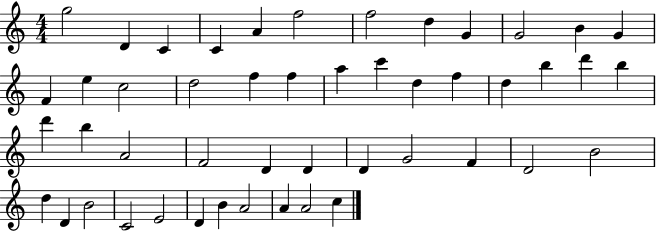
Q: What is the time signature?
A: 4/4